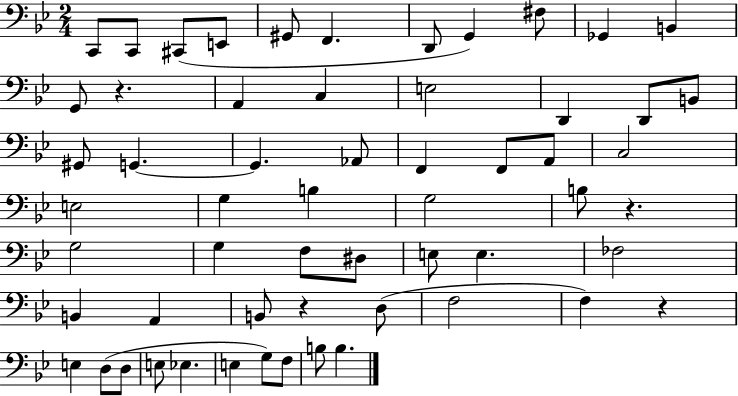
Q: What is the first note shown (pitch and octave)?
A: C2